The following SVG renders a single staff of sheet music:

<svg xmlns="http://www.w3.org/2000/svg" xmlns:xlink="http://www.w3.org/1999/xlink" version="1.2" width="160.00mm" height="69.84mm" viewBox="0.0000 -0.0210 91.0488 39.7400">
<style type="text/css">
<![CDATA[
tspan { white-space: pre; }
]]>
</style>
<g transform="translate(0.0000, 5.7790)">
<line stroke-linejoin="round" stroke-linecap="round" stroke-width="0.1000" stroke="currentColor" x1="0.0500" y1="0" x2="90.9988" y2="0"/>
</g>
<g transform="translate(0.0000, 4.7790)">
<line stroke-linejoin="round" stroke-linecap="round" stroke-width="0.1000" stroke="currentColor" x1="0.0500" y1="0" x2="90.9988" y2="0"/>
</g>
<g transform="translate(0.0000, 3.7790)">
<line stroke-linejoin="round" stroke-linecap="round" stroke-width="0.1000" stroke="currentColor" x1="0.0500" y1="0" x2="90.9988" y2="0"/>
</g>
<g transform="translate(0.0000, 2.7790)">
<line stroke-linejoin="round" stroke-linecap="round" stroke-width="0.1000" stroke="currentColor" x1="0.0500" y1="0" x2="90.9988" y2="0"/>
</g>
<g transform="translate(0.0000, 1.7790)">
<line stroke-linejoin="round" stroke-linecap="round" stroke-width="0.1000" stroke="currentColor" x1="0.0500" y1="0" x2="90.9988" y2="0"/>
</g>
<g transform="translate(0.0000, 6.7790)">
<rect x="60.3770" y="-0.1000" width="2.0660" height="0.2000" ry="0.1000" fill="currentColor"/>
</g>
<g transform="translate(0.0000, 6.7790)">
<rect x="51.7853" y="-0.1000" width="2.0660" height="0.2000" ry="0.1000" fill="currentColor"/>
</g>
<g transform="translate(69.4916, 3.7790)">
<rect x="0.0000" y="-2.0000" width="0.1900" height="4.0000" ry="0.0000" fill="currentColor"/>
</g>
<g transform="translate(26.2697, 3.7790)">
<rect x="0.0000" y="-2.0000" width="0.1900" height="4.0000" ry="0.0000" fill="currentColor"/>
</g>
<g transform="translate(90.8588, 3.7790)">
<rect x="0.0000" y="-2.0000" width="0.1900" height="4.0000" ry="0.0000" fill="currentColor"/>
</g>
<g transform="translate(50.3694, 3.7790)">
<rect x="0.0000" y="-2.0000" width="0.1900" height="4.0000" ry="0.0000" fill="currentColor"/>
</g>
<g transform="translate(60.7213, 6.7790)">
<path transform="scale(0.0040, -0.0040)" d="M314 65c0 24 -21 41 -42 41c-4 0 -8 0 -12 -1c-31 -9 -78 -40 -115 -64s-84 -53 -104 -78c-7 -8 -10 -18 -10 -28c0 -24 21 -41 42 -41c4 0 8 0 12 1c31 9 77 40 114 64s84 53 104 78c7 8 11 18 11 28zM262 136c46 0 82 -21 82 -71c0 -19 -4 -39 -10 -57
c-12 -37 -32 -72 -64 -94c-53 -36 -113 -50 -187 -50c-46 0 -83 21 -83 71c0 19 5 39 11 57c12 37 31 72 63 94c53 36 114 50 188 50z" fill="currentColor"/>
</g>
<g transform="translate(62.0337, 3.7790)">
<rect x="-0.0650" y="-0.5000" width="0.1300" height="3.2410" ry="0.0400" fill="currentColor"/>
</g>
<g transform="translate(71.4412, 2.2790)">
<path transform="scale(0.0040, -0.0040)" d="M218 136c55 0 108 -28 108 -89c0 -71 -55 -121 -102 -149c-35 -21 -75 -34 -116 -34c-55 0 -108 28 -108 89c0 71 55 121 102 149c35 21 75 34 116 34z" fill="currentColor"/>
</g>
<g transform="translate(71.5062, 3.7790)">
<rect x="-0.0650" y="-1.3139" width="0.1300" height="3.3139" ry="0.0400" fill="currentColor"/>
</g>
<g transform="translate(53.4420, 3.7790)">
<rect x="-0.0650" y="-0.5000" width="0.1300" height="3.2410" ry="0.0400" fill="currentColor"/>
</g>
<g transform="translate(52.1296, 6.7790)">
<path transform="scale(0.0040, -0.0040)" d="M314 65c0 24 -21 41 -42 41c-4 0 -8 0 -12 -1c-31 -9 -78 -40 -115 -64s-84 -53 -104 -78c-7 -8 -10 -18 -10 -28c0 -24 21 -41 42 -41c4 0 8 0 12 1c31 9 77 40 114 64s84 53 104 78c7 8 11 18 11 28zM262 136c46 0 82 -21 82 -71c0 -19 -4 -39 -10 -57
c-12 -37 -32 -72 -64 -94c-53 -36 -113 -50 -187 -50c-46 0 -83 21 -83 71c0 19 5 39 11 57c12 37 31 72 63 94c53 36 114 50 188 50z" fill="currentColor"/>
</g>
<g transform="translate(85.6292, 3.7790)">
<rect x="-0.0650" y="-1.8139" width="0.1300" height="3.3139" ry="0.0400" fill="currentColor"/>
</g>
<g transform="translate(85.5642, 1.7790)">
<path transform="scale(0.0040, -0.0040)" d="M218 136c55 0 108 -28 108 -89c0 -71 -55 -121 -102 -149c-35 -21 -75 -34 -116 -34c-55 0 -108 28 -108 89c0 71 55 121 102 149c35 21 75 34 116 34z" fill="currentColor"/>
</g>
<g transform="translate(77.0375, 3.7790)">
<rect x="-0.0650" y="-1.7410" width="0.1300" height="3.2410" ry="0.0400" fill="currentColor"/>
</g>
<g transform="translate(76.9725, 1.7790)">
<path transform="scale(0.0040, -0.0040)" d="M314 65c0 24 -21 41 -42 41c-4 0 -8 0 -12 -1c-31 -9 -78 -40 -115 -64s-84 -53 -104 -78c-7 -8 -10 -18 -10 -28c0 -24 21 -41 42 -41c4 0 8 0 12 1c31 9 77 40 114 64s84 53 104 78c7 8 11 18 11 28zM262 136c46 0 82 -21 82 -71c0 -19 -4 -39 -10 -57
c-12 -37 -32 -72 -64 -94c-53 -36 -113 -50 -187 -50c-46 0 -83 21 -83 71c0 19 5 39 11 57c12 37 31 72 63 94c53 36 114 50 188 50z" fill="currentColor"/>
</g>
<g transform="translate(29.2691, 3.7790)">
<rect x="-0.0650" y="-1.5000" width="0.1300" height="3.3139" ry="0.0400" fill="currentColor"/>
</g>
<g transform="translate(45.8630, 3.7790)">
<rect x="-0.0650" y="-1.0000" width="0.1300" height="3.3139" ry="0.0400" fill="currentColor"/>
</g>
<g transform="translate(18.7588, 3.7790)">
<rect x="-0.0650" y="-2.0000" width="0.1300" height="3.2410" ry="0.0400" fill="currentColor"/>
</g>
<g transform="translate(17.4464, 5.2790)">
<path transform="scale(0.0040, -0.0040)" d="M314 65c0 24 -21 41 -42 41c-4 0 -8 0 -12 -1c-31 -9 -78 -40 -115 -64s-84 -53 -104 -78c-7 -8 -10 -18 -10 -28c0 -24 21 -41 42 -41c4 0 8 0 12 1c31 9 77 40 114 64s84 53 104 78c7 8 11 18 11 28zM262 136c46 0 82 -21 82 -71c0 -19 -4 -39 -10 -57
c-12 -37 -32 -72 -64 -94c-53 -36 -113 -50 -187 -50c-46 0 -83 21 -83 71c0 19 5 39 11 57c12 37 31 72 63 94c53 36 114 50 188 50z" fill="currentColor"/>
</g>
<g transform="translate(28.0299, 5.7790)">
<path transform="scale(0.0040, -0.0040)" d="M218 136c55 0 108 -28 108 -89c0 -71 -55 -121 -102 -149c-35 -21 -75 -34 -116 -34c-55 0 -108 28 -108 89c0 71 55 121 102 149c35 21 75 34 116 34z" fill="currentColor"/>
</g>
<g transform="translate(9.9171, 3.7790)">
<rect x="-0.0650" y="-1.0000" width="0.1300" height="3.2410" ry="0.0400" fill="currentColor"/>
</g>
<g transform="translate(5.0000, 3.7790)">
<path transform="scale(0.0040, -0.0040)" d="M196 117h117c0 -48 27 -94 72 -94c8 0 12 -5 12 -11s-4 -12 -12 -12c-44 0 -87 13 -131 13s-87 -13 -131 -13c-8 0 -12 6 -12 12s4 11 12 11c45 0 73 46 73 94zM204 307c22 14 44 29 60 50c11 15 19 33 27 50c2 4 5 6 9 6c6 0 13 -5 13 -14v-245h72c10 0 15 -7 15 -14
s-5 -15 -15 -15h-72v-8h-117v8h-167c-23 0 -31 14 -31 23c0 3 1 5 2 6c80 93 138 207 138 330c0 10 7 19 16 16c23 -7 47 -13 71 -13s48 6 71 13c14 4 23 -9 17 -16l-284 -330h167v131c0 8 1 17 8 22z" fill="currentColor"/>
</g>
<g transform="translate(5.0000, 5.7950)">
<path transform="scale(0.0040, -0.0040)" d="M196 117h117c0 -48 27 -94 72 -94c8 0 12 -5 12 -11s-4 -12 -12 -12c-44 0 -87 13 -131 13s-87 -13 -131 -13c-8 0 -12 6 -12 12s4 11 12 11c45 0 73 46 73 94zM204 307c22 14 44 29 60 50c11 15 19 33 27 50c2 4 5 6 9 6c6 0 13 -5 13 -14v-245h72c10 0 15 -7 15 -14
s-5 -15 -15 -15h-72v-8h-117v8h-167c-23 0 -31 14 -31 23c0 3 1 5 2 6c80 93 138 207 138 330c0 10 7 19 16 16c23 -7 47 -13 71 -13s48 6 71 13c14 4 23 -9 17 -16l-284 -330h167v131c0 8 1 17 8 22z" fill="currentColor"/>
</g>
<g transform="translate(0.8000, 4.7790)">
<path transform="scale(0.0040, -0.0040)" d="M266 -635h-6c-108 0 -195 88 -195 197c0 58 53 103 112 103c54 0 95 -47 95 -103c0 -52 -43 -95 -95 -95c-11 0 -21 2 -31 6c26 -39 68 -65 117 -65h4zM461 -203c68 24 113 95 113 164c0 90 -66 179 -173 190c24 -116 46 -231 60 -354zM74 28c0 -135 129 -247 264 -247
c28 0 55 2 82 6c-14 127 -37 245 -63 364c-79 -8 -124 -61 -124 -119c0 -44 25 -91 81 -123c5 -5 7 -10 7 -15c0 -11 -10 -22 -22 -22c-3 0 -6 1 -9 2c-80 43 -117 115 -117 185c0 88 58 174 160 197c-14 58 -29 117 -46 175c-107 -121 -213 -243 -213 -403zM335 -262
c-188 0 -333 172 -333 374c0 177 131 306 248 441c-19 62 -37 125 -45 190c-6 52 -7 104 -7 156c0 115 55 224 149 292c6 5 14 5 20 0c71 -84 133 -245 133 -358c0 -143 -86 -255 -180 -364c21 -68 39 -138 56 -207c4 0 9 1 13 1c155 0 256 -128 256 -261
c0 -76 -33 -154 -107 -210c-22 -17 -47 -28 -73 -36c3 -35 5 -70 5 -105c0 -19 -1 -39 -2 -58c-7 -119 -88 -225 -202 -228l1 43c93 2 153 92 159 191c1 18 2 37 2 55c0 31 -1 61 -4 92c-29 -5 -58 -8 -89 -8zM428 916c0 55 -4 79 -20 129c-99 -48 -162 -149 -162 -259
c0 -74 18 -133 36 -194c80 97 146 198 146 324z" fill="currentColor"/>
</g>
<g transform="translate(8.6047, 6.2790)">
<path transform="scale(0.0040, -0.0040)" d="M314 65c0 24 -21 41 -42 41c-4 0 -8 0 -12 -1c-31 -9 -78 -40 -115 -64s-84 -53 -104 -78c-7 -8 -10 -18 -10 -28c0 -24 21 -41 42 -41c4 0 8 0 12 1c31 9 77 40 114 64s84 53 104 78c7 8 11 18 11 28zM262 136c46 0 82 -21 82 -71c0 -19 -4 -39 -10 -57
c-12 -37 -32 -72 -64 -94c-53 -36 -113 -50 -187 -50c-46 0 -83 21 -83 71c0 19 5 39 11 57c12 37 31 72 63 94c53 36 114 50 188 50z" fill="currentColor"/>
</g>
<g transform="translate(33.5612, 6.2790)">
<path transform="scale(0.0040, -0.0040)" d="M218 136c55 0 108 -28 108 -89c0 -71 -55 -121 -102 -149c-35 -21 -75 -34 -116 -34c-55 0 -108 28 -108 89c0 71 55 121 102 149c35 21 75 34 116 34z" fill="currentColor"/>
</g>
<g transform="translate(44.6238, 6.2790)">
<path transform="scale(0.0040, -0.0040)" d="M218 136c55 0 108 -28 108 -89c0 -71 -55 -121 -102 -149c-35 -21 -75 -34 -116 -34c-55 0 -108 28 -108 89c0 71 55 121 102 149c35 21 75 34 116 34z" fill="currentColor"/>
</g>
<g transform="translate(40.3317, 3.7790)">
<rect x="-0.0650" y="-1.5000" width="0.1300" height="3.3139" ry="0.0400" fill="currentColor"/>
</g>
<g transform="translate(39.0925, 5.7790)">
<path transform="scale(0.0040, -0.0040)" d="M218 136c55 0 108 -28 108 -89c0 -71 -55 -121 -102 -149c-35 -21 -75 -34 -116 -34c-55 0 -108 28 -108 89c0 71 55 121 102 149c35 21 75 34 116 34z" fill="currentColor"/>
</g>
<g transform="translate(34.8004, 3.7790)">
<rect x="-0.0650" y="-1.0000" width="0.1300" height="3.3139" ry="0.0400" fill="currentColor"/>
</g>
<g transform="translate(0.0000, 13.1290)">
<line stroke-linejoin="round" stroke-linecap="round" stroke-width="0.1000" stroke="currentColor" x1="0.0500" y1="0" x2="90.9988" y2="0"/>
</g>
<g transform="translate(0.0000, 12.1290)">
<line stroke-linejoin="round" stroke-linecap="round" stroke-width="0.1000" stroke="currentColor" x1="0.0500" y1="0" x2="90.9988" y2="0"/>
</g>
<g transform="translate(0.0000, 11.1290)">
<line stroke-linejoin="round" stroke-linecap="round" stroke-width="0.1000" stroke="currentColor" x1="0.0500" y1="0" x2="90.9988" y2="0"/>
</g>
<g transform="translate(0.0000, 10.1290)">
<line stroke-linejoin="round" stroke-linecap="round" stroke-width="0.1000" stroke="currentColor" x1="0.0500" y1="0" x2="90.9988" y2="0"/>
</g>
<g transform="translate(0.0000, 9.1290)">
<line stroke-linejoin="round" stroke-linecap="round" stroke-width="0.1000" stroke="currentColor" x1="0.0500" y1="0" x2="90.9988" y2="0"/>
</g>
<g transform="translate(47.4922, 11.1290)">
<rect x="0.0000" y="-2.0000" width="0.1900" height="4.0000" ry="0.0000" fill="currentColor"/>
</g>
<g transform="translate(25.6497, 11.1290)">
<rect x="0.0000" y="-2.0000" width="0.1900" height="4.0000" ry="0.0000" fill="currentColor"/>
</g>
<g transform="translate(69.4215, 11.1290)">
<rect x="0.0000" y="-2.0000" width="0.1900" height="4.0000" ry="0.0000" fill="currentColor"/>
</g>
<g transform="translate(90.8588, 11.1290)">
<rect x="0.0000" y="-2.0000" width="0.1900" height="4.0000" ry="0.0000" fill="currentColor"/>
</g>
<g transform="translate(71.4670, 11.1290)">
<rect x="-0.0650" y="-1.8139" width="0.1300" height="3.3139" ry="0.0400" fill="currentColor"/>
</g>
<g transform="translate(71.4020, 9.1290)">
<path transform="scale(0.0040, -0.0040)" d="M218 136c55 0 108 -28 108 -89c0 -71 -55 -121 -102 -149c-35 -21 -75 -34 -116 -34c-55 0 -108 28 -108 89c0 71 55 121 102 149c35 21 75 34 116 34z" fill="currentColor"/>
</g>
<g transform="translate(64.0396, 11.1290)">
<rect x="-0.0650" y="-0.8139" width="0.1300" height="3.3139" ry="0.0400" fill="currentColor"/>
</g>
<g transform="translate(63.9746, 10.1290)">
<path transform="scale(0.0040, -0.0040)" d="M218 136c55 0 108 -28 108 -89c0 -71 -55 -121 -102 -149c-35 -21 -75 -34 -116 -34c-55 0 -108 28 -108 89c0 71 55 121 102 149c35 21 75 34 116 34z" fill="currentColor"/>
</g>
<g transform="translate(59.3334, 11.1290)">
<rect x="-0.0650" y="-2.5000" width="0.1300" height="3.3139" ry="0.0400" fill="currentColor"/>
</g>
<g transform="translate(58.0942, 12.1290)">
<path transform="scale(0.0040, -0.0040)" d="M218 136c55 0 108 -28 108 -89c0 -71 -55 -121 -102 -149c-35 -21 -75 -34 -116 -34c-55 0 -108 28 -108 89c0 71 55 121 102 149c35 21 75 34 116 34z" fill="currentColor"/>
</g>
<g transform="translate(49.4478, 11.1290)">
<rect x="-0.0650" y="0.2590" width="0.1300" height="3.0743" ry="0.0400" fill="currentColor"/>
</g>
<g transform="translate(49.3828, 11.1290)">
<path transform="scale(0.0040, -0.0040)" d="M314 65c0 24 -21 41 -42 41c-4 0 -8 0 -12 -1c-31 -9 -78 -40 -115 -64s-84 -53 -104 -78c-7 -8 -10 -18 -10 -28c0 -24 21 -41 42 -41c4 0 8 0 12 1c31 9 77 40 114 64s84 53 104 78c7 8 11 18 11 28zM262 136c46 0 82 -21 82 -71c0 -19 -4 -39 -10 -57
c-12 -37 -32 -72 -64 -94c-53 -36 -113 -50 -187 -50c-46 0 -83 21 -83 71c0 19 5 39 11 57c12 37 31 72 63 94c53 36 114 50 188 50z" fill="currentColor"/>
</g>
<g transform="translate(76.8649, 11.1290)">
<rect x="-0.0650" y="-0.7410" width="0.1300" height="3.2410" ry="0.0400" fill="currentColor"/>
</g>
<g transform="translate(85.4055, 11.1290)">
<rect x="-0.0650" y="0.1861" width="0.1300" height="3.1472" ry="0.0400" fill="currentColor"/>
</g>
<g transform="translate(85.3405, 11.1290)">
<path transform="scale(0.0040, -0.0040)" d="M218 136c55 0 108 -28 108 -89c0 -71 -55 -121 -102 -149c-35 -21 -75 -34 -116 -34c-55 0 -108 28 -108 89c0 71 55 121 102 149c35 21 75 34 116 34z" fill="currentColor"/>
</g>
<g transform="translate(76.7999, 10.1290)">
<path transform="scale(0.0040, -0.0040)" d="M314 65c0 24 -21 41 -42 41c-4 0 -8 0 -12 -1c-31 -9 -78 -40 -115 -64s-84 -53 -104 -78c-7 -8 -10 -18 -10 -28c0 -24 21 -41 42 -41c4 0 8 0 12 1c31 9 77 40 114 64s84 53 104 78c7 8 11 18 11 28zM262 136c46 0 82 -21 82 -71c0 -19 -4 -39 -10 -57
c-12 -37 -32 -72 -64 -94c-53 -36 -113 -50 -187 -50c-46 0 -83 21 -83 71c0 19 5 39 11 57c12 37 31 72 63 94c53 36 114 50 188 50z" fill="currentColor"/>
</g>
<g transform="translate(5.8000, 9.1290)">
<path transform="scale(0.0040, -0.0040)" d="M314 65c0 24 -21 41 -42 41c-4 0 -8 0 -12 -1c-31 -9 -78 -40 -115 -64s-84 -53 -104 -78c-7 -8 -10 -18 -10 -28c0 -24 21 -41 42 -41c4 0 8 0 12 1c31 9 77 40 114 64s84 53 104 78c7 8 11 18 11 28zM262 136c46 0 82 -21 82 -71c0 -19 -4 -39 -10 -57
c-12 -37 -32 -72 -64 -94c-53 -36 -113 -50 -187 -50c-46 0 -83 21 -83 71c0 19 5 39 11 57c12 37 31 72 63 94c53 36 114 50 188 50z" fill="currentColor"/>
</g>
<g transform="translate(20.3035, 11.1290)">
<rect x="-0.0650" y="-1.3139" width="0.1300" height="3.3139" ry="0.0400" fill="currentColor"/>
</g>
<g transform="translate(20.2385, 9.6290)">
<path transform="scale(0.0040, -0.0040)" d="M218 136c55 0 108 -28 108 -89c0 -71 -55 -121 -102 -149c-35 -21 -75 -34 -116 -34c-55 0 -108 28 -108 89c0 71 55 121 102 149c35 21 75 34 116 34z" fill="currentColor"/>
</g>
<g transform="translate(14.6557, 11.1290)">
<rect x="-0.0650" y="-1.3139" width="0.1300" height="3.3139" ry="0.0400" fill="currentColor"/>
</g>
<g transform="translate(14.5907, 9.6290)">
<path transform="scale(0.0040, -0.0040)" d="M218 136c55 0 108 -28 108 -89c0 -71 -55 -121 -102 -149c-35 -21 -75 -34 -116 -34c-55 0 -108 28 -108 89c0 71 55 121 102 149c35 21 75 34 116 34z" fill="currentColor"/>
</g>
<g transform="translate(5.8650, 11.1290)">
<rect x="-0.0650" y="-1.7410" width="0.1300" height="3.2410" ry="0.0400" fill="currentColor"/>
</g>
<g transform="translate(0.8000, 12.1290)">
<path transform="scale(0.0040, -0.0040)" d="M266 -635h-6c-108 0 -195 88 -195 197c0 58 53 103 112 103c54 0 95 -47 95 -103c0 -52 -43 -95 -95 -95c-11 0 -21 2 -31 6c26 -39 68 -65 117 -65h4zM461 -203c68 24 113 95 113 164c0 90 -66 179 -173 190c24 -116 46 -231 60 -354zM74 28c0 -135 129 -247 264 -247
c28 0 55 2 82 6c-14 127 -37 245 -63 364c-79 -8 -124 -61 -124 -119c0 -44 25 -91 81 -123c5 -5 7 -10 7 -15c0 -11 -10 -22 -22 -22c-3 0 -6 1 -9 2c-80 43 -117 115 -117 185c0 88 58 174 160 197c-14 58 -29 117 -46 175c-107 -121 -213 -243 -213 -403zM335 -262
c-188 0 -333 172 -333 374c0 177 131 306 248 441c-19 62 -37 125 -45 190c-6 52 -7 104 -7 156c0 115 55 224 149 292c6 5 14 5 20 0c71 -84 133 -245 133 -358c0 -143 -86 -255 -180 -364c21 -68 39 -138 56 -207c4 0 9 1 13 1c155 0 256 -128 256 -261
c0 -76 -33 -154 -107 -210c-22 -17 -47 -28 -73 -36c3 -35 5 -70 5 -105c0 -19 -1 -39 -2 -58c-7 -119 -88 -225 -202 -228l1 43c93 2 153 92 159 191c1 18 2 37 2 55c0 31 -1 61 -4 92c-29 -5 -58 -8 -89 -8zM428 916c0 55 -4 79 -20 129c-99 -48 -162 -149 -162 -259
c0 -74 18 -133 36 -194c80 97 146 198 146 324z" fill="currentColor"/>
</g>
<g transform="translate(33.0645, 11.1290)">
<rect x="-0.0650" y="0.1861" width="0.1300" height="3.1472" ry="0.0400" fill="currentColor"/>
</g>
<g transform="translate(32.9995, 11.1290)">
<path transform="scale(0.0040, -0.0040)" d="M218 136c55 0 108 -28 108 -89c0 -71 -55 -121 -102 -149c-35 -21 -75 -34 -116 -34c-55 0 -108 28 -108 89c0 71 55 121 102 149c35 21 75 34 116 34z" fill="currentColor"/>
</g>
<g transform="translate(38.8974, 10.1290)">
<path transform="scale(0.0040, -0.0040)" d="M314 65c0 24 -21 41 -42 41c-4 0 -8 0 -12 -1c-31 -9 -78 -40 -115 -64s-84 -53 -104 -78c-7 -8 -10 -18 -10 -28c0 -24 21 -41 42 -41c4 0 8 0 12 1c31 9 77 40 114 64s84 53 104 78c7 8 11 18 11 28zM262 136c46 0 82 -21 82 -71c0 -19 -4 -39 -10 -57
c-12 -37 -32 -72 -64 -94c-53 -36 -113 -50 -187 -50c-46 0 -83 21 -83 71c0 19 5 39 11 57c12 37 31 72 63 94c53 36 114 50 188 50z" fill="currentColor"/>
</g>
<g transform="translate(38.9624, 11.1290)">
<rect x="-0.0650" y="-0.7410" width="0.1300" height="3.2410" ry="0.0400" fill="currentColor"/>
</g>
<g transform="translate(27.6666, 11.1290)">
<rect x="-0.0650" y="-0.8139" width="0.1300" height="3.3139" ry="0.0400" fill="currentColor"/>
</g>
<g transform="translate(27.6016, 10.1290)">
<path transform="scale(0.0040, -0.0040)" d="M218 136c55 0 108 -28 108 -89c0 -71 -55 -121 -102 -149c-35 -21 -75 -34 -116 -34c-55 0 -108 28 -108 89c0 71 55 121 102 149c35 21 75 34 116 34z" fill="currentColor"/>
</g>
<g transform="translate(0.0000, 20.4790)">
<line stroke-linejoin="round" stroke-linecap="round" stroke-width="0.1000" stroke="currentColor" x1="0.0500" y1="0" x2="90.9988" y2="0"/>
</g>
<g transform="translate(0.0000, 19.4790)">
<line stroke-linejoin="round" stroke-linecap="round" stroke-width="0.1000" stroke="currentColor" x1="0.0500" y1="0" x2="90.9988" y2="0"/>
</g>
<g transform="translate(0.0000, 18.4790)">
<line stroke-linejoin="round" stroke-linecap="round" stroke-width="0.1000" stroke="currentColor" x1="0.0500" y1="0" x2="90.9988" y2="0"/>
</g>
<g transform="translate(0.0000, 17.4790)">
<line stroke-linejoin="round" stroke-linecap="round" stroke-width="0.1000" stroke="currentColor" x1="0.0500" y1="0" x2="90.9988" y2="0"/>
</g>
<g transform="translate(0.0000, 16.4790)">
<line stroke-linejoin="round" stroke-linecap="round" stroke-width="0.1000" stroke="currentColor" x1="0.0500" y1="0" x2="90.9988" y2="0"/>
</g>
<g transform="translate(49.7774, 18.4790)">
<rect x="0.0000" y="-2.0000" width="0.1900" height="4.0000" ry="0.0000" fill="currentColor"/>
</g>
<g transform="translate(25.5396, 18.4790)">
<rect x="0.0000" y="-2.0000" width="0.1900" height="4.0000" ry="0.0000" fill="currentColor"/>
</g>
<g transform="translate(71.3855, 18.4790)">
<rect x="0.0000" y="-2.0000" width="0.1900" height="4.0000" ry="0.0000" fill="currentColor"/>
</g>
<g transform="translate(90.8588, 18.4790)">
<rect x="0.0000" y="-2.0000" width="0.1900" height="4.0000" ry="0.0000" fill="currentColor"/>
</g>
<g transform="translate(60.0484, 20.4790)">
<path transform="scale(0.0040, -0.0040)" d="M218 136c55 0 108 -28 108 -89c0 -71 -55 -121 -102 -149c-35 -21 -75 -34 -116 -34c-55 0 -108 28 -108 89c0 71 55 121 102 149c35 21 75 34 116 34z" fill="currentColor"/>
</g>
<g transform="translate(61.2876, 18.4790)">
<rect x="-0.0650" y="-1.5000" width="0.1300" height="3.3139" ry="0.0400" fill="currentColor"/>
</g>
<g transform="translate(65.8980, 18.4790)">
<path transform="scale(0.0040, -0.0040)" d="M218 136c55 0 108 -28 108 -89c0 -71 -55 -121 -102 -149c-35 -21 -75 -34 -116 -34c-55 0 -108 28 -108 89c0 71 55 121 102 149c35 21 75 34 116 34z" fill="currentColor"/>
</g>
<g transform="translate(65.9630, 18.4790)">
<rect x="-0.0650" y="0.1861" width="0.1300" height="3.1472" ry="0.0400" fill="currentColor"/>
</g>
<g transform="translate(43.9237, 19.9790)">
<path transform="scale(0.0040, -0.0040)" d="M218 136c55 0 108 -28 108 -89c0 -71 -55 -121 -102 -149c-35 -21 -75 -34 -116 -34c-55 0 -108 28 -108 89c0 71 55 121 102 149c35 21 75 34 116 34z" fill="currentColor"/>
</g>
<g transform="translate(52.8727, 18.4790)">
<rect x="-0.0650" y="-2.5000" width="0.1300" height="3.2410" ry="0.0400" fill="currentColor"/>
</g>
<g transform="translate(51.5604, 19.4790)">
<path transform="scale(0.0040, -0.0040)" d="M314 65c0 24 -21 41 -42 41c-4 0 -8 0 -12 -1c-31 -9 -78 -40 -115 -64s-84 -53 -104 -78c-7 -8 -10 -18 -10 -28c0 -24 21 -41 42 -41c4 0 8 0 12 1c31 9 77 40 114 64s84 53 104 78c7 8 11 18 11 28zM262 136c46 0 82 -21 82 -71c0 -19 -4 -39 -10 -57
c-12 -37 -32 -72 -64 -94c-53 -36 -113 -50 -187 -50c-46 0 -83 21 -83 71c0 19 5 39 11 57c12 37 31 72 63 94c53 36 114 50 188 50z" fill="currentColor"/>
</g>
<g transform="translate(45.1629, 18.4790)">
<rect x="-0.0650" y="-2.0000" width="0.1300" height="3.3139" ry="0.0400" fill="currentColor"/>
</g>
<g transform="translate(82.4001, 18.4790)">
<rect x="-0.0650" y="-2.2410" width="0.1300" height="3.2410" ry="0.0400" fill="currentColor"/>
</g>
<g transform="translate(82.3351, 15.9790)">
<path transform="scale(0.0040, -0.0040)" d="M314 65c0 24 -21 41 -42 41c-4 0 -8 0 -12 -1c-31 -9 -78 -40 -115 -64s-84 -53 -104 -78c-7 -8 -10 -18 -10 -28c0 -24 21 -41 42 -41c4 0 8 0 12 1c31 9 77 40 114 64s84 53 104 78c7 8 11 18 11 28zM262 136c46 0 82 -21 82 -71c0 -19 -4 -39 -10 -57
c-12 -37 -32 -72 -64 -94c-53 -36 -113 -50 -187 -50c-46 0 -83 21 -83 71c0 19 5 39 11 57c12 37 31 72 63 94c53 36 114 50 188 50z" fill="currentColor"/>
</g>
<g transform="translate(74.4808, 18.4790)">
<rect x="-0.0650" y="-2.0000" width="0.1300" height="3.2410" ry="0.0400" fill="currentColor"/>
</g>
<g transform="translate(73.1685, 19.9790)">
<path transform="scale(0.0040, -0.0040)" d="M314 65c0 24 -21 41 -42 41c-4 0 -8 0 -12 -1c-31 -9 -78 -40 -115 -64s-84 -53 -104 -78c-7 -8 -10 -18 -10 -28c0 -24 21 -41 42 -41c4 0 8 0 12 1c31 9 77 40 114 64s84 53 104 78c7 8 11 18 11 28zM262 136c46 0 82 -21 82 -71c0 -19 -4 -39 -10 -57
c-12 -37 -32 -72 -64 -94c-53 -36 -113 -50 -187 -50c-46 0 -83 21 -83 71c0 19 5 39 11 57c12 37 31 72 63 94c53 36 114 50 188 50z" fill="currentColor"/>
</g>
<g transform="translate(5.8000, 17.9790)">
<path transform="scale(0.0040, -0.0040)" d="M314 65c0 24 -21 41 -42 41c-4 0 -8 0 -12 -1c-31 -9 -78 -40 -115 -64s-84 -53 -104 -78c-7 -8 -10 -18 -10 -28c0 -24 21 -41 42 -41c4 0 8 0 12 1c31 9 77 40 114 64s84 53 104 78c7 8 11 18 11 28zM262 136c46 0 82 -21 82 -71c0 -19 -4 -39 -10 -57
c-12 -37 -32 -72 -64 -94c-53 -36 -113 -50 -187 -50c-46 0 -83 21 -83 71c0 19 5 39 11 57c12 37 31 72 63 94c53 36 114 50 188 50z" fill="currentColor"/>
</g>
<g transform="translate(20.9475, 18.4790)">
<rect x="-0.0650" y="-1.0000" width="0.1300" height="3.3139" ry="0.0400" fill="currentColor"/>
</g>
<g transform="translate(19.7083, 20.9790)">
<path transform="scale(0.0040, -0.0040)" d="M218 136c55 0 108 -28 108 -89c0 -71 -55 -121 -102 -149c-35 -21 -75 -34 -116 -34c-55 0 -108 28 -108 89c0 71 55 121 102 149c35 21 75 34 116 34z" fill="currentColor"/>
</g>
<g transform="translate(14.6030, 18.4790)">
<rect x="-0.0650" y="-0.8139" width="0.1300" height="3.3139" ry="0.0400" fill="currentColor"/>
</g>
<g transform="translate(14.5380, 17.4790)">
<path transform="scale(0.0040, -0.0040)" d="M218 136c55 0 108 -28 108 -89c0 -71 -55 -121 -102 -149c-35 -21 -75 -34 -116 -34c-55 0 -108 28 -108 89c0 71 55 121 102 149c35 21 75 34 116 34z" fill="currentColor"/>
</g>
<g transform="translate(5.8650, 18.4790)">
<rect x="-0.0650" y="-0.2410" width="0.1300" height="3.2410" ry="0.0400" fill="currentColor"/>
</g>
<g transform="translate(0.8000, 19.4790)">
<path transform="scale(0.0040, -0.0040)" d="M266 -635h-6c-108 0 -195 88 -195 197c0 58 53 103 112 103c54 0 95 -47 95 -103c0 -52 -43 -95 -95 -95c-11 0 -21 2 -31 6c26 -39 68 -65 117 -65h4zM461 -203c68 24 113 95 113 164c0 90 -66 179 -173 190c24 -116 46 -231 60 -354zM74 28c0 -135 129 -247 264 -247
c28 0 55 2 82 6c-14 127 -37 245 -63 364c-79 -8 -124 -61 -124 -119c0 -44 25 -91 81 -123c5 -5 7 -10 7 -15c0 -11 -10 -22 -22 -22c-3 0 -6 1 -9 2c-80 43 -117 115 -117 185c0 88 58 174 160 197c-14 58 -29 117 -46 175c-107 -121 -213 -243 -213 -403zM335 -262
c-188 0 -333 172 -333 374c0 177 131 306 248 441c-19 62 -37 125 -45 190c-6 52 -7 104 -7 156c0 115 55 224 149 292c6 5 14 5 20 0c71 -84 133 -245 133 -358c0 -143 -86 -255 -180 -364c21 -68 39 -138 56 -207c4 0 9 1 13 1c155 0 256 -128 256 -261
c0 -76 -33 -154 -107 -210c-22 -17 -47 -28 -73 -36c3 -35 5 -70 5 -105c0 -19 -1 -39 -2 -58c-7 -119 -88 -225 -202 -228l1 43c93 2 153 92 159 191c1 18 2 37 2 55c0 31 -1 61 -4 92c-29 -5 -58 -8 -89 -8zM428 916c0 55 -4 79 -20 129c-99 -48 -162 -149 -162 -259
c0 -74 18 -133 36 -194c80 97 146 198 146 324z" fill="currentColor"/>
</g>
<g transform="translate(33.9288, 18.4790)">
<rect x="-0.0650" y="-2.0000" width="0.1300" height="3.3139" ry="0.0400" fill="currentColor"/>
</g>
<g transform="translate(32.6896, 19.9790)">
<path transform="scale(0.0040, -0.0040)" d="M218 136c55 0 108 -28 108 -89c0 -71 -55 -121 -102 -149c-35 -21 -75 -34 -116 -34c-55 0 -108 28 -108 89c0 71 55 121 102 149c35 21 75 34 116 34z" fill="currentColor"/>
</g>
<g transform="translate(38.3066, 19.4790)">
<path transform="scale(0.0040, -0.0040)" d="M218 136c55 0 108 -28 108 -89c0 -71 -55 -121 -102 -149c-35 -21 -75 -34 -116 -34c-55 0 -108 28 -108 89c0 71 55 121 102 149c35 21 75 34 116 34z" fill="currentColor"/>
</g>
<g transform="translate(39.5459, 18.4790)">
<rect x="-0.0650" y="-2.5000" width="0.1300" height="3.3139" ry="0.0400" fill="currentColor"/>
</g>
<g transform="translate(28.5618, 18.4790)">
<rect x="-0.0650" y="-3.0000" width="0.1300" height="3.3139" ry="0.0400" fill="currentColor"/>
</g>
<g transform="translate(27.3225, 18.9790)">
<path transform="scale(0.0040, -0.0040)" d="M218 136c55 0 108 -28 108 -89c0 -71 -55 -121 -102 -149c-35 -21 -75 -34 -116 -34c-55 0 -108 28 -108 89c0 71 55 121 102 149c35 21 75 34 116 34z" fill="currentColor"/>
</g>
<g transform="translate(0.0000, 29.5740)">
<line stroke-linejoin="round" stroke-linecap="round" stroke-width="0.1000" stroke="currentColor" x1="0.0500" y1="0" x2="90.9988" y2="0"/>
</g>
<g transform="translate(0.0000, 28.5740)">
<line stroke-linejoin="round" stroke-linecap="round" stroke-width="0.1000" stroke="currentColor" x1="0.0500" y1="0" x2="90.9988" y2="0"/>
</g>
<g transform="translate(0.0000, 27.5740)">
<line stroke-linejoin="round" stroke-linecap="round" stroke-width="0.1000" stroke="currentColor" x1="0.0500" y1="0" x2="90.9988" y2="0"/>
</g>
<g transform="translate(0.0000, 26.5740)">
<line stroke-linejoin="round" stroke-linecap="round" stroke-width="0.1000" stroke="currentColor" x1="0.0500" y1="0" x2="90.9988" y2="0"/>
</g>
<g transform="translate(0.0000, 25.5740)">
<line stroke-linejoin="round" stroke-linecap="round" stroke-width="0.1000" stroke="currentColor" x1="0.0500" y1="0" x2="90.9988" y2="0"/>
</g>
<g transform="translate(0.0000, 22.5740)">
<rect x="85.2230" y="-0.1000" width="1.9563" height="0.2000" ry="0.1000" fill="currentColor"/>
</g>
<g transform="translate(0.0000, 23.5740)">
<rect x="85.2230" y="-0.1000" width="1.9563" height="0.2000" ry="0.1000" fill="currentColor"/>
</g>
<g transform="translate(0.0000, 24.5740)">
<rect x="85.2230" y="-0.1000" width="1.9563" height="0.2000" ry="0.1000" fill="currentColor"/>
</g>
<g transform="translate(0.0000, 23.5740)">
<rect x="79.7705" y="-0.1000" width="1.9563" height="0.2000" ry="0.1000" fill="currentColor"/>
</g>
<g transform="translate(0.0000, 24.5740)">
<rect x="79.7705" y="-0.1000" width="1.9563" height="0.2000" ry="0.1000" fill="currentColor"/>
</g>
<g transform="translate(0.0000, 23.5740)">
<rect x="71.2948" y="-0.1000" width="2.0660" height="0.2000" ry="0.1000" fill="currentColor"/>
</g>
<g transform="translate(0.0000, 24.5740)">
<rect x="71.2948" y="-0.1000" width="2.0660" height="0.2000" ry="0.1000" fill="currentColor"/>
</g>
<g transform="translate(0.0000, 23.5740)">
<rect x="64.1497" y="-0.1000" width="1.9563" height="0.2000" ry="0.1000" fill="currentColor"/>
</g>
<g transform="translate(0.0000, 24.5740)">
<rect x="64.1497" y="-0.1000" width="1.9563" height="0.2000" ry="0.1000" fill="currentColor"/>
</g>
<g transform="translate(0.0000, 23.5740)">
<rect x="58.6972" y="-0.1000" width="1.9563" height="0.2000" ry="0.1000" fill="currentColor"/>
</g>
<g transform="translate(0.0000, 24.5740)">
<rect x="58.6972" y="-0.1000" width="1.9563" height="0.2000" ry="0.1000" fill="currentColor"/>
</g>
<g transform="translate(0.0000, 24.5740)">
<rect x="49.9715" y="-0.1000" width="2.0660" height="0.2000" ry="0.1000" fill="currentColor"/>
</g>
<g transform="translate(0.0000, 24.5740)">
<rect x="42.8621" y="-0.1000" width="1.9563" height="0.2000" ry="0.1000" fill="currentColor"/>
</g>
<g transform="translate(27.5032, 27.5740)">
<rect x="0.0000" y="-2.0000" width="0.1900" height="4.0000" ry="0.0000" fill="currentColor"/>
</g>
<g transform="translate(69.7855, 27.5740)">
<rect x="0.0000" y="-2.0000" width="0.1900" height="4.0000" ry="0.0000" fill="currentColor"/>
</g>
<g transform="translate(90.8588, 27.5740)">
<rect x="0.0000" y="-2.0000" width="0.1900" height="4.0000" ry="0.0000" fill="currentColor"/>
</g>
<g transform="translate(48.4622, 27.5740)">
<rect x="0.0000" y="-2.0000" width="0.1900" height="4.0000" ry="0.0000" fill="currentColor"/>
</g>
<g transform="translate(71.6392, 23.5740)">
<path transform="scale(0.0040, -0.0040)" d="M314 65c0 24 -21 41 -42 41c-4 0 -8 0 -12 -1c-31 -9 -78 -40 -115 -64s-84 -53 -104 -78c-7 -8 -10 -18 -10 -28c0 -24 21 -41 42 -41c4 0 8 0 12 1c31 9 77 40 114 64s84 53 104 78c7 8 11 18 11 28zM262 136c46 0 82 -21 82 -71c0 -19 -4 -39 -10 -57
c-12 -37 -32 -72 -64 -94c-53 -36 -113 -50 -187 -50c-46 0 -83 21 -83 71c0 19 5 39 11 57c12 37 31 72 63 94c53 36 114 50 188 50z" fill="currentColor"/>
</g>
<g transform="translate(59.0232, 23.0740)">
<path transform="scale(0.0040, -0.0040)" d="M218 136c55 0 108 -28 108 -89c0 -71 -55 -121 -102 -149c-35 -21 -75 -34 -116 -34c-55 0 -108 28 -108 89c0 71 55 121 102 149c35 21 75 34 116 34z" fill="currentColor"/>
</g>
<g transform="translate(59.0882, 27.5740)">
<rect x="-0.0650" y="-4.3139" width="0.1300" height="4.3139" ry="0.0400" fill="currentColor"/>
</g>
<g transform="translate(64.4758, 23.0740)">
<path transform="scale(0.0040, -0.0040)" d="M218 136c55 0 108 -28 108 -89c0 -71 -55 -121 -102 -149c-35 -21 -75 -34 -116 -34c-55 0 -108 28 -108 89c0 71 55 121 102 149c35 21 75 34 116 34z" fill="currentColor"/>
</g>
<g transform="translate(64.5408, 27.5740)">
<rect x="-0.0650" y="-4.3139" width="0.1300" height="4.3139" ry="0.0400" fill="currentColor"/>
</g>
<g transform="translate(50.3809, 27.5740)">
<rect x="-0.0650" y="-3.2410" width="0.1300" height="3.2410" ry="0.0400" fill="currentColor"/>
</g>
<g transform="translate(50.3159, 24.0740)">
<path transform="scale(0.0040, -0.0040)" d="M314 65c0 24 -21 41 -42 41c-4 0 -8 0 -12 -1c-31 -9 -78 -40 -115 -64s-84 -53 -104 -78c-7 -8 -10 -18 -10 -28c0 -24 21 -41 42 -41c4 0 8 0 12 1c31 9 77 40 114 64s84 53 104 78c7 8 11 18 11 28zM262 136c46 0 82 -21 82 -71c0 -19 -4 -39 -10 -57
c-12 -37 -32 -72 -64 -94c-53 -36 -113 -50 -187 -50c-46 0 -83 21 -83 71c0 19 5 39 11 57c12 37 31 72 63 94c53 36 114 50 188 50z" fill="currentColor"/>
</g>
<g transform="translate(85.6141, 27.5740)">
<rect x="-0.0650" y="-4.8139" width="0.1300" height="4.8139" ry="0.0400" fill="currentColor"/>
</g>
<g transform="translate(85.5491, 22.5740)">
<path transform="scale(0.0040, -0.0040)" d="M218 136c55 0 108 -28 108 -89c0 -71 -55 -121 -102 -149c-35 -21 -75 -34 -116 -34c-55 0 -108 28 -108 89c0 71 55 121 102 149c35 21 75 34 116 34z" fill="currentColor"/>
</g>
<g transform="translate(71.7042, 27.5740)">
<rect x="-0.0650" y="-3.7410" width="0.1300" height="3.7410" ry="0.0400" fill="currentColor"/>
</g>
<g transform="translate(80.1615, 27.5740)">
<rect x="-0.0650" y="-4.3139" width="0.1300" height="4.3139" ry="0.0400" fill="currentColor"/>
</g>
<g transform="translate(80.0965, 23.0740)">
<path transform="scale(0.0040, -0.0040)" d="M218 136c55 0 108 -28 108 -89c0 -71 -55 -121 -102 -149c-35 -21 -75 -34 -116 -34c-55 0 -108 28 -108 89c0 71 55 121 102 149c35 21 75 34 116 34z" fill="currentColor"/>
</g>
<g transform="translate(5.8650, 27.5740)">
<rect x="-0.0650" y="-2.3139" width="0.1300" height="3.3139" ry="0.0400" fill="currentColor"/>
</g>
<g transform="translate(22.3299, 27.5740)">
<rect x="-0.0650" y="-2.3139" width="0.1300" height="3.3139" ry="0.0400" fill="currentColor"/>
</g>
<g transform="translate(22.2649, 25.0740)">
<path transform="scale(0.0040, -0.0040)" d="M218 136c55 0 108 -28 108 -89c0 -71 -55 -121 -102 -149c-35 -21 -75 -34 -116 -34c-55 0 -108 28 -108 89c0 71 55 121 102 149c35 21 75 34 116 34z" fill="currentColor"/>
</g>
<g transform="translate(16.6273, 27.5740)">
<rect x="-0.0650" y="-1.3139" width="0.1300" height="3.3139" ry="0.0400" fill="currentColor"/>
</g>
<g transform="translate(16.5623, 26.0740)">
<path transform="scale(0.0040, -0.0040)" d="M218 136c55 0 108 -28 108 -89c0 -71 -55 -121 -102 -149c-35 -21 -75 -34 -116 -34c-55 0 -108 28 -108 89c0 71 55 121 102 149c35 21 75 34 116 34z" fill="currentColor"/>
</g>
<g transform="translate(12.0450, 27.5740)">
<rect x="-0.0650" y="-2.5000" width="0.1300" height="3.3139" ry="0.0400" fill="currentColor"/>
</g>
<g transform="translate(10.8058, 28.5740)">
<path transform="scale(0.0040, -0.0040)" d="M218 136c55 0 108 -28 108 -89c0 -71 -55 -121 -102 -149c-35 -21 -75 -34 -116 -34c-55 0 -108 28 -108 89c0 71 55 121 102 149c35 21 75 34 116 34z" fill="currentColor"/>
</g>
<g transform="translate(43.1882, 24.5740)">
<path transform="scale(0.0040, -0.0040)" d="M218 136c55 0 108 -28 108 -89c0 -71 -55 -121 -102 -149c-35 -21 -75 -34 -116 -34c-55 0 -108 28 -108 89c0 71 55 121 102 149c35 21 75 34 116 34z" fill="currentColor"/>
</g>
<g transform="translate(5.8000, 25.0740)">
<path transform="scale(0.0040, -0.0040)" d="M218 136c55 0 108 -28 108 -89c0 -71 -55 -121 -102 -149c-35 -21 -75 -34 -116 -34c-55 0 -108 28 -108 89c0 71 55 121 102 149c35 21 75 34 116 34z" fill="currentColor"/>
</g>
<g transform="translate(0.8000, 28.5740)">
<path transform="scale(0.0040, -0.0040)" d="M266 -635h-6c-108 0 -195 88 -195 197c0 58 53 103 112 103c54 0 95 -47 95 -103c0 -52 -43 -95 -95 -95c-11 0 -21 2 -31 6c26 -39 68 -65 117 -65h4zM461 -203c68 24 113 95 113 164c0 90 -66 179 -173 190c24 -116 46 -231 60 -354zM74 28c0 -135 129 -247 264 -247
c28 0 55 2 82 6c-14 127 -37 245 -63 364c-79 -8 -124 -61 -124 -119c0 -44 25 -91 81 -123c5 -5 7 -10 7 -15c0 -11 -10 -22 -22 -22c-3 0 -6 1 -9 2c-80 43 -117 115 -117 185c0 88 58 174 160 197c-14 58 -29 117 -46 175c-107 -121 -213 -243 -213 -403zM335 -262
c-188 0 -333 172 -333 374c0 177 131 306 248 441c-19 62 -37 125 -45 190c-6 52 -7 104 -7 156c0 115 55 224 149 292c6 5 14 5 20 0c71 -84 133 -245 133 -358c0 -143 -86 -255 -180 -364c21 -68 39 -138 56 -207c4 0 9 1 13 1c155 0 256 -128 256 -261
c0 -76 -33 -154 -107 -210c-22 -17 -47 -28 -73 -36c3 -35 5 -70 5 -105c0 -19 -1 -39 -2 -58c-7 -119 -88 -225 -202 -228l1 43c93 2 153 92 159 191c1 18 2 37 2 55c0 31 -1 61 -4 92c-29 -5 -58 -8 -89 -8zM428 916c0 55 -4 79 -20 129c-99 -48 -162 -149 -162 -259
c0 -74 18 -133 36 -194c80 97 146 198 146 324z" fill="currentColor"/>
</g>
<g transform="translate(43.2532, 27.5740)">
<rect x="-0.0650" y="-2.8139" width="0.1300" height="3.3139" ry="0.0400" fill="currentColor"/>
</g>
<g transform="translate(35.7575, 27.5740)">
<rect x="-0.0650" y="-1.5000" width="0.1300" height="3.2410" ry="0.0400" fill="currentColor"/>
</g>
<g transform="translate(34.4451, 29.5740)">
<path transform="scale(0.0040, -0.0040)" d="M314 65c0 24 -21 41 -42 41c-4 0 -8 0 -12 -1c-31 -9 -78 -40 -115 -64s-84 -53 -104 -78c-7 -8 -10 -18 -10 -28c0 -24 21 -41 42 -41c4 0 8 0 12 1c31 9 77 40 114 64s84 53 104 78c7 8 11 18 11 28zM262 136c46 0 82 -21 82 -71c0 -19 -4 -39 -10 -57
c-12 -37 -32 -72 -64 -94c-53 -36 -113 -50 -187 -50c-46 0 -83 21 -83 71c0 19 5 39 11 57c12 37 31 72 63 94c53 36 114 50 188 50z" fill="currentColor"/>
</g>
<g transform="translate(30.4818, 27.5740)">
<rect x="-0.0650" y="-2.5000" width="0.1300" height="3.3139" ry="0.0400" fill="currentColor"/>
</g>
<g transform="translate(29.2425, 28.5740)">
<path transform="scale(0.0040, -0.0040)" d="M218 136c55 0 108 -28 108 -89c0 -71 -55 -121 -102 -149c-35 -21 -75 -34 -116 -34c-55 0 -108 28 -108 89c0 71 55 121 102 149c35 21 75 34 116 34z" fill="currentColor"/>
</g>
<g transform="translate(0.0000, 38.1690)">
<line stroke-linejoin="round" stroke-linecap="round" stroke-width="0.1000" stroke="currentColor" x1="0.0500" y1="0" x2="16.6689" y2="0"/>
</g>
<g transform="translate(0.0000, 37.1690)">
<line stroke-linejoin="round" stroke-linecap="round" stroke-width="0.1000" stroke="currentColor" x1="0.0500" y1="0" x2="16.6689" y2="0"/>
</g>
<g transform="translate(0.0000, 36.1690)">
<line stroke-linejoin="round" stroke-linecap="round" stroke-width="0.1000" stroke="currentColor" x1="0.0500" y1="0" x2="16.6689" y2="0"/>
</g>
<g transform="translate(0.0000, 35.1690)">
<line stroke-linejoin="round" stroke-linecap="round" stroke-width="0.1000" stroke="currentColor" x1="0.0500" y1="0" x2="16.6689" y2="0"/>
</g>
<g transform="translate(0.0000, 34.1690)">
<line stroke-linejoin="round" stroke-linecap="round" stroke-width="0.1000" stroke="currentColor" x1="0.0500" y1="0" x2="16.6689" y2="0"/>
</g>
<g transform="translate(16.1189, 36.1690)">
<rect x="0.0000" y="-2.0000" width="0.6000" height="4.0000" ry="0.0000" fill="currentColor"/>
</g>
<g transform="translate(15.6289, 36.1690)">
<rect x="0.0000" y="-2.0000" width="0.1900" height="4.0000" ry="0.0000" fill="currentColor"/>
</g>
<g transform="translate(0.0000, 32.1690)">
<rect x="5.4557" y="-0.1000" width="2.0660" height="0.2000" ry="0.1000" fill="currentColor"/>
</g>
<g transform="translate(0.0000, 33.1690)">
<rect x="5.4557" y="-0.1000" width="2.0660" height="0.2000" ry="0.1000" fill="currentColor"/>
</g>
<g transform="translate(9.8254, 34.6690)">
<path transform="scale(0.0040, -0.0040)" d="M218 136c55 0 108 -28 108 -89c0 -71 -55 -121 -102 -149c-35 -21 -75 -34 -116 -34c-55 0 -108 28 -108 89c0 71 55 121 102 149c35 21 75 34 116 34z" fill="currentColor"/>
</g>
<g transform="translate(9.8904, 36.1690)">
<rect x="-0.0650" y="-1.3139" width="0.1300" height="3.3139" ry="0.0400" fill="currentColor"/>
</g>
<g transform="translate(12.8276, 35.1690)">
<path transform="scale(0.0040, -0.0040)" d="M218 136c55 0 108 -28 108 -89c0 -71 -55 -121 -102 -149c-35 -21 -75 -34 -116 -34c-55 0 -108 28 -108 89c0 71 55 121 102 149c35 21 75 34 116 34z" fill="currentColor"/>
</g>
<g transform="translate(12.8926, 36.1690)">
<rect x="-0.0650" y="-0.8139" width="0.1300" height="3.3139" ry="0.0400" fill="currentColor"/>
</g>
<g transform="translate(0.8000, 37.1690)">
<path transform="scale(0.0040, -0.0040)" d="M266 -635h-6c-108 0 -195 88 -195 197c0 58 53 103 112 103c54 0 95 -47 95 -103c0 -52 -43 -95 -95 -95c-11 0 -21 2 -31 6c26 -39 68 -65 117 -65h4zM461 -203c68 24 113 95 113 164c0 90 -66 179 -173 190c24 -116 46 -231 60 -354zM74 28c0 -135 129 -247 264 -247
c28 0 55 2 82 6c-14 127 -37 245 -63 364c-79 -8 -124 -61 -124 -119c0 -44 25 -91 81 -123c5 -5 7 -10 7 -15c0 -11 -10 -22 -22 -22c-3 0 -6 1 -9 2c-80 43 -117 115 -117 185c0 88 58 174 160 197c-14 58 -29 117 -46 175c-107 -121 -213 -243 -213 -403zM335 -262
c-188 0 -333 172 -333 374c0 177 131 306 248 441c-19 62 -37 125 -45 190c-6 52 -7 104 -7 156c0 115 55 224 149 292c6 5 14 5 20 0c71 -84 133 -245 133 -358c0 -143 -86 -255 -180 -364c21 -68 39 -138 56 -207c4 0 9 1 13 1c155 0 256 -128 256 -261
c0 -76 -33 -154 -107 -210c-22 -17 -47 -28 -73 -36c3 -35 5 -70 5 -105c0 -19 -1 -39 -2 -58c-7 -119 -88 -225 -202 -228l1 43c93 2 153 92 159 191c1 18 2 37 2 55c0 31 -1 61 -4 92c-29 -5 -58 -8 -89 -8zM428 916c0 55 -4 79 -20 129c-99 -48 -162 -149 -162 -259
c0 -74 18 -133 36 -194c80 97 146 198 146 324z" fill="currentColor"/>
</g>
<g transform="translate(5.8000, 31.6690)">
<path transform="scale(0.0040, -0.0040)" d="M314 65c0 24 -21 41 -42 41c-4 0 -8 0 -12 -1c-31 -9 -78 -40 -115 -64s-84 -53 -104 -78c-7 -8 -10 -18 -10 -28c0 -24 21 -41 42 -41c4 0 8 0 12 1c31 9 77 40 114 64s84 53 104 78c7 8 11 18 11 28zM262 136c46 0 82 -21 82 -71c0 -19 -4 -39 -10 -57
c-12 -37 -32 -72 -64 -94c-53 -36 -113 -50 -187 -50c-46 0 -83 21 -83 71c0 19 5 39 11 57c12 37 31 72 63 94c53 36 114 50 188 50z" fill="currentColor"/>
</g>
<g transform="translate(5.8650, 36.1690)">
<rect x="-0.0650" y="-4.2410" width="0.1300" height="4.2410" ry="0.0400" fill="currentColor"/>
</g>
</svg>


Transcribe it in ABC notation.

X:1
T:
M:4/4
L:1/8
K:C
D4 F4 | E2 D2 E2 D2 | C4 C4 | e2 f4 f2 |
f4 e2 e2 | d2 B2 d4 | B4 G2 d2 | f2 d4 B2 |
c4 d2 D2 | A2 F2 G2 F2 | G4 E2 B2 | F4 g4 |
g2 G2 e2 g2 | G2 E4 a2 | b4 d'2 d'2 | c'4 d'2 e'2 |
d'4 e2 d2 |]